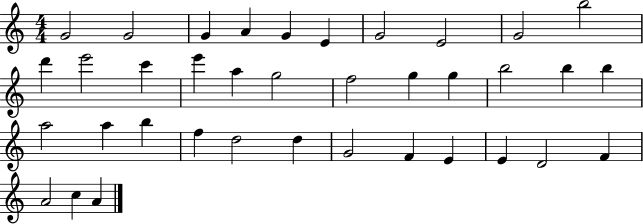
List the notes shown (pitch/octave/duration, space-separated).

G4/h G4/h G4/q A4/q G4/q E4/q G4/h E4/h G4/h B5/h D6/q E6/h C6/q E6/q A5/q G5/h F5/h G5/q G5/q B5/h B5/q B5/q A5/h A5/q B5/q F5/q D5/h D5/q G4/h F4/q E4/q E4/q D4/h F4/q A4/h C5/q A4/q